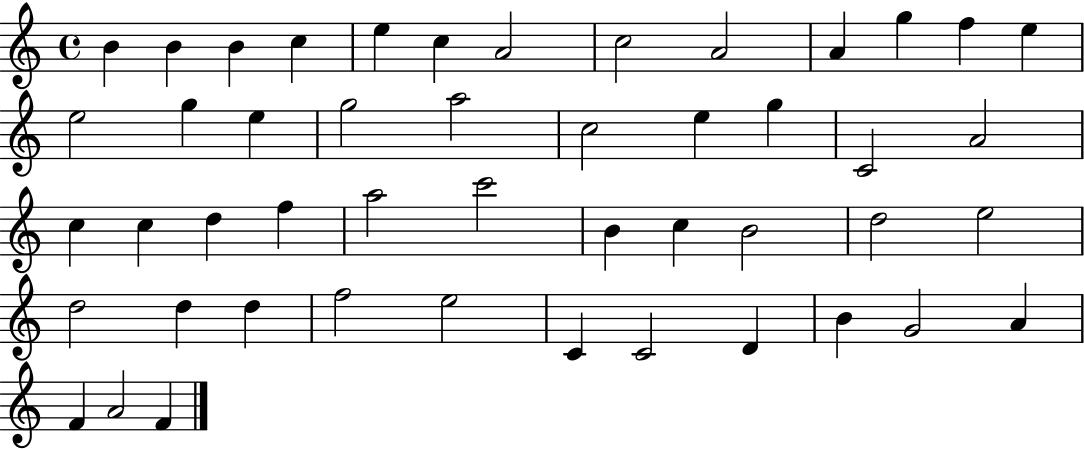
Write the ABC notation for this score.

X:1
T:
M:C
L:1/8
K:C
B2 B2 B2 c2 | e2 c2 A4 | c4 A4 | A2 g2 f2 e2 |
e4 g2 e2 | g4 a4 | c4 e2 g2 | C4 A4 |
c2 c2 d2 f2 | a4 c'4 | B2 c2 B4 | d4 e4 |
d4 d2 d2 | f4 e4 | C2 C4 D2 | B2 G4 A2 |
F2 A4 F2 |]